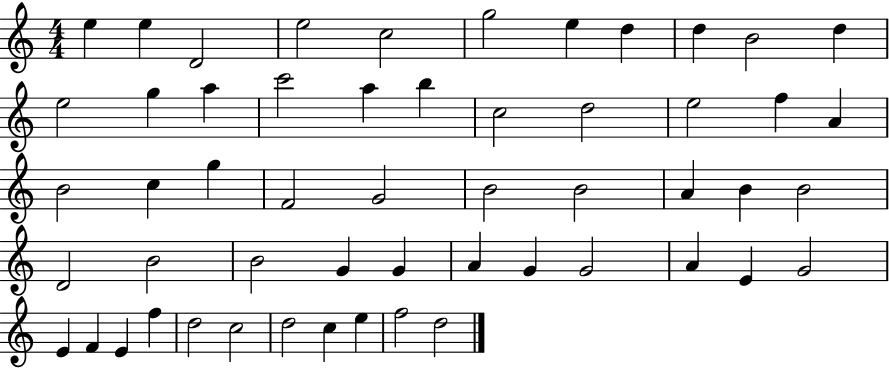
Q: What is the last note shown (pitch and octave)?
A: D5